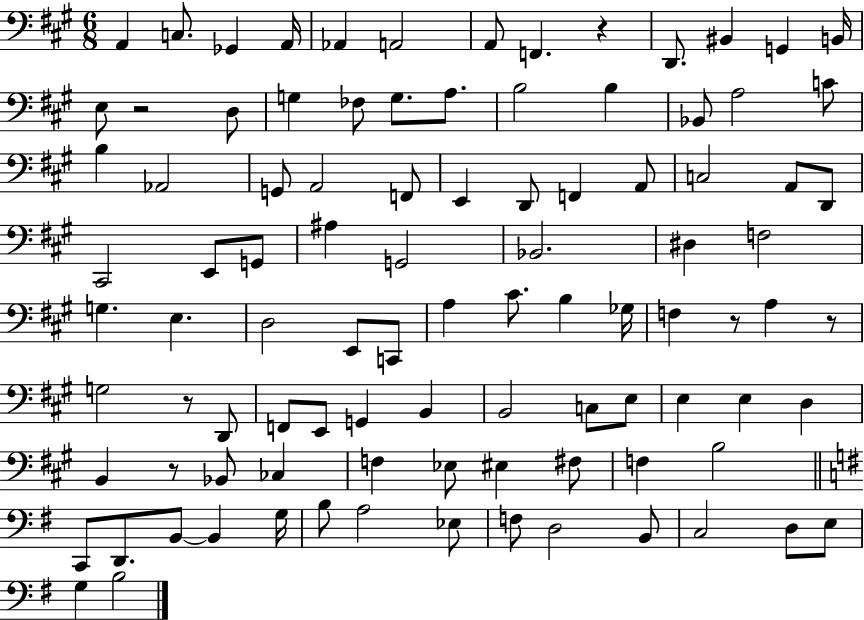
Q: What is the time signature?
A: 6/8